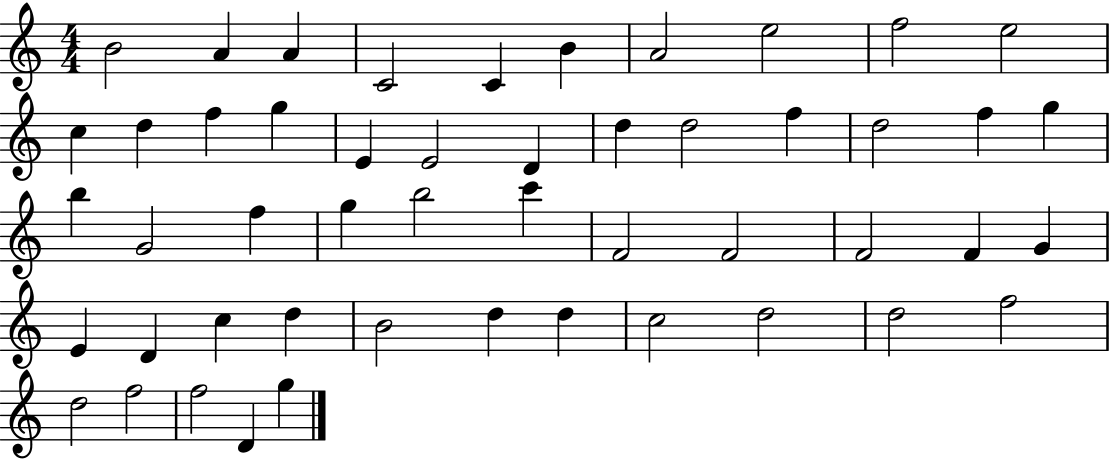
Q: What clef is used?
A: treble